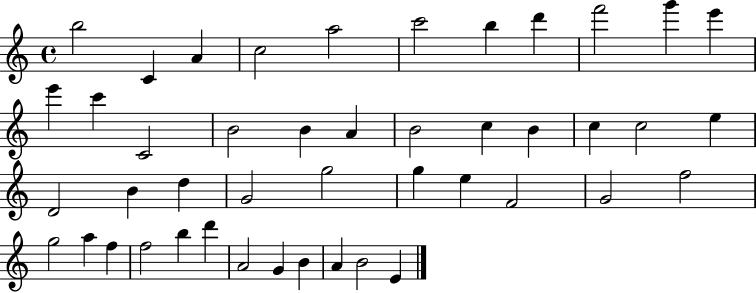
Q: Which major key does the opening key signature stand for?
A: C major